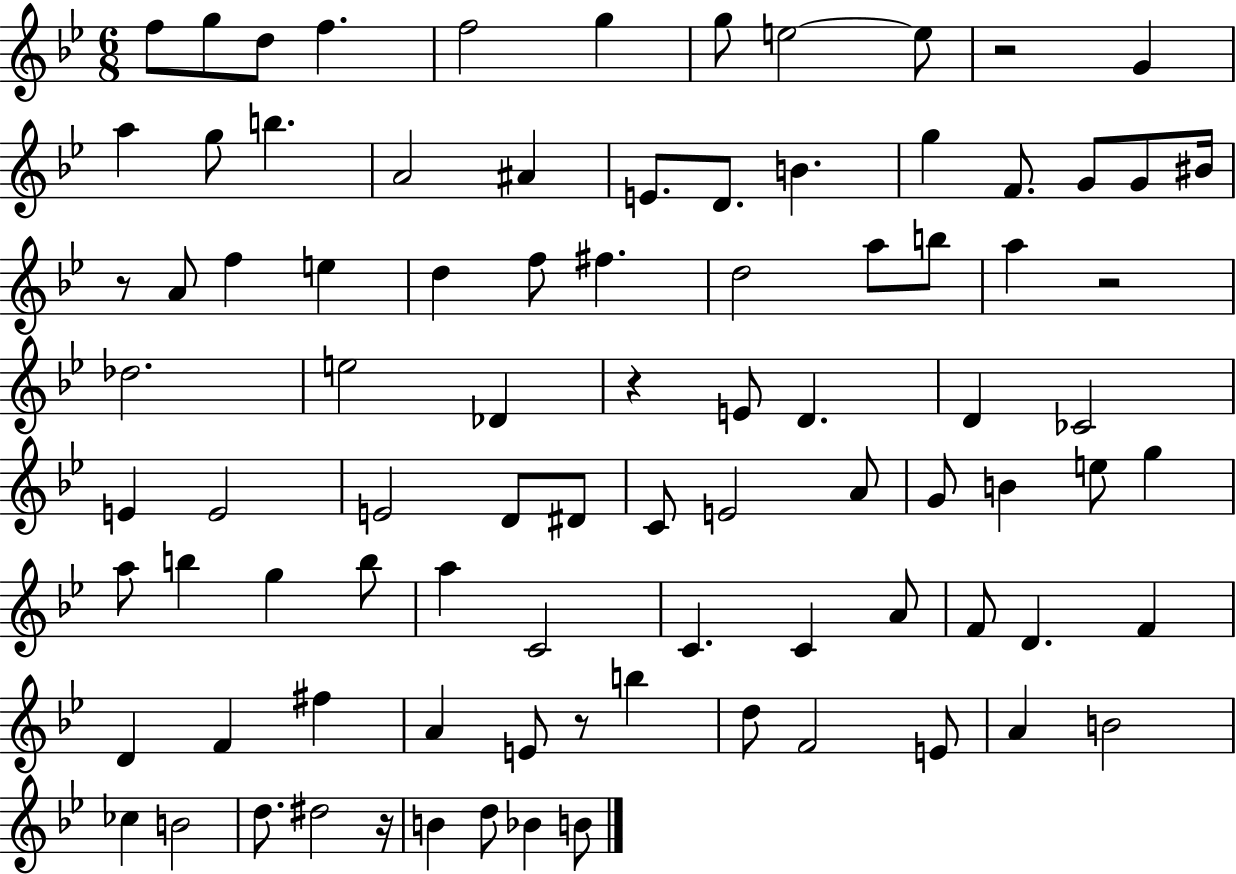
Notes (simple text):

F5/e G5/e D5/e F5/q. F5/h G5/q G5/e E5/h E5/e R/h G4/q A5/q G5/e B5/q. A4/h A#4/q E4/e. D4/e. B4/q. G5/q F4/e. G4/e G4/e B#4/s R/e A4/e F5/q E5/q D5/q F5/e F#5/q. D5/h A5/e B5/e A5/q R/h Db5/h. E5/h Db4/q R/q E4/e D4/q. D4/q Cb4/h E4/q E4/h E4/h D4/e D#4/e C4/e E4/h A4/e G4/e B4/q E5/e G5/q A5/e B5/q G5/q B5/e A5/q C4/h C4/q. C4/q A4/e F4/e D4/q. F4/q D4/q F4/q F#5/q A4/q E4/e R/e B5/q D5/e F4/h E4/e A4/q B4/h Cb5/q B4/h D5/e. D#5/h R/s B4/q D5/e Bb4/q B4/e